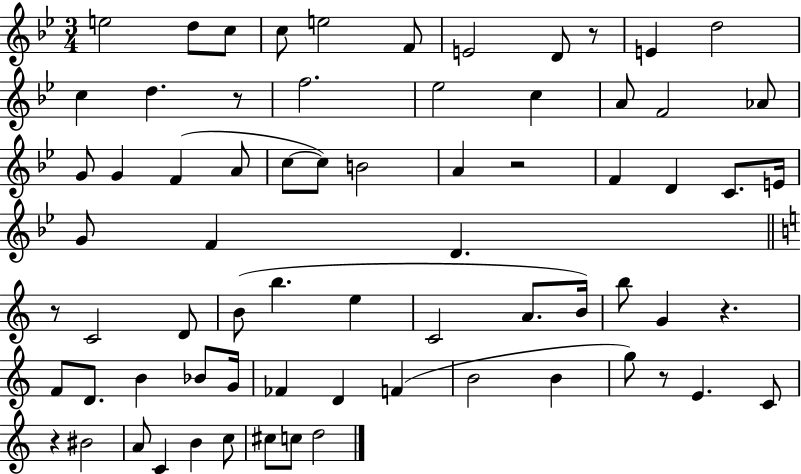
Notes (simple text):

E5/h D5/e C5/e C5/e E5/h F4/e E4/h D4/e R/e E4/q D5/h C5/q D5/q. R/e F5/h. Eb5/h C5/q A4/e F4/h Ab4/e G4/e G4/q F4/q A4/e C5/e C5/e B4/h A4/q R/h F4/q D4/q C4/e. E4/s G4/e F4/q D4/q. R/e C4/h D4/e B4/e B5/q. E5/q C4/h A4/e. B4/s B5/e G4/q R/q. F4/e D4/e. B4/q Bb4/e G4/s Fb4/q D4/q F4/q B4/h B4/q G5/e R/e E4/q. C4/e R/q B#4/h A4/e C4/q B4/q C5/e C#5/e C5/e D5/h